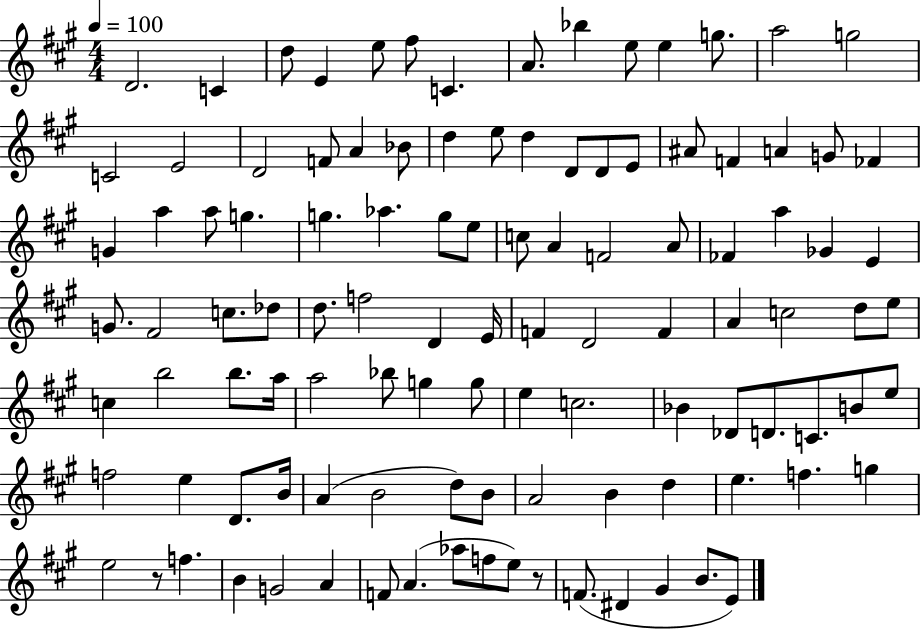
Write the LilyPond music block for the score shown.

{
  \clef treble
  \numericTimeSignature
  \time 4/4
  \key a \major
  \tempo 4 = 100
  d'2. c'4 | d''8 e'4 e''8 fis''8 c'4. | a'8. bes''4 e''8 e''4 g''8. | a''2 g''2 | \break c'2 e'2 | d'2 f'8 a'4 bes'8 | d''4 e''8 d''4 d'8 d'8 e'8 | ais'8 f'4 a'4 g'8 fes'4 | \break g'4 a''4 a''8 g''4. | g''4. aes''4. g''8 e''8 | c''8 a'4 f'2 a'8 | fes'4 a''4 ges'4 e'4 | \break g'8. fis'2 c''8. des''8 | d''8. f''2 d'4 e'16 | f'4 d'2 f'4 | a'4 c''2 d''8 e''8 | \break c''4 b''2 b''8. a''16 | a''2 bes''8 g''4 g''8 | e''4 c''2. | bes'4 des'8 d'8. c'8. b'8 e''8 | \break f''2 e''4 d'8. b'16 | a'4( b'2 d''8) b'8 | a'2 b'4 d''4 | e''4. f''4. g''4 | \break e''2 r8 f''4. | b'4 g'2 a'4 | f'8 a'4.( aes''8 f''8 e''8) r8 | f'8.( dis'4 gis'4 b'8. e'8) | \break \bar "|."
}